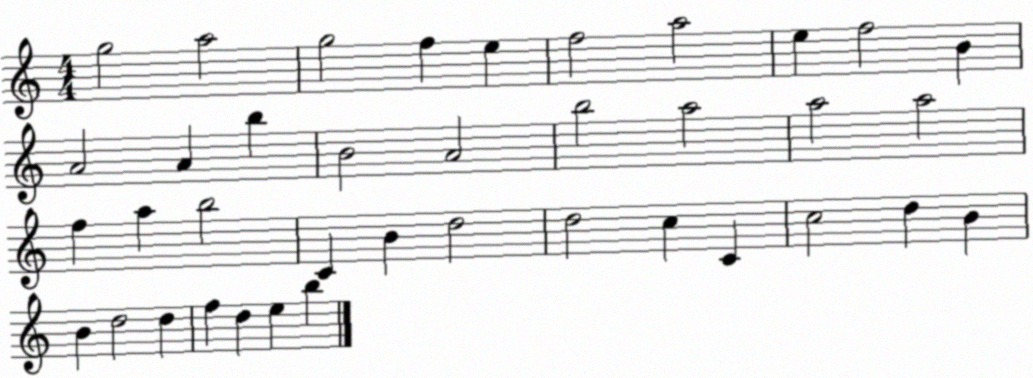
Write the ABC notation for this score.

X:1
T:
M:4/4
L:1/8
K:C
g4 a4 | g4 f2 e2 | f4 a4 | e2 f4 B2 |
A4 A2 b2 | B4 A4 | b4 a4 | a4 a4 |
f2 a2 b4 | C2 B2 d4 | d4 c2 C2 | c4 d2 B2 |
B2 d4 d2 | f2 d2 e2 b2 |]